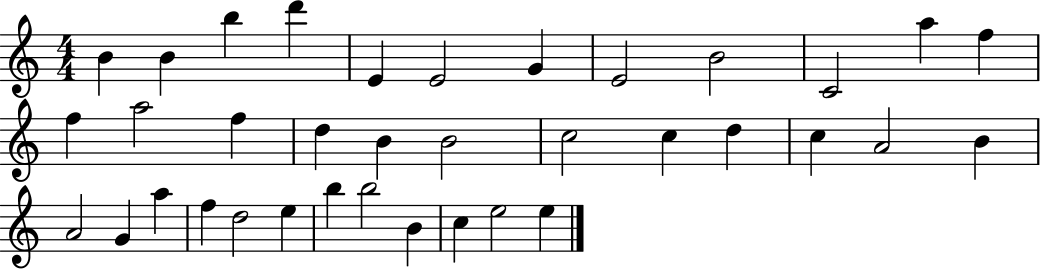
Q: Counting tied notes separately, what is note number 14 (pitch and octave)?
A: A5